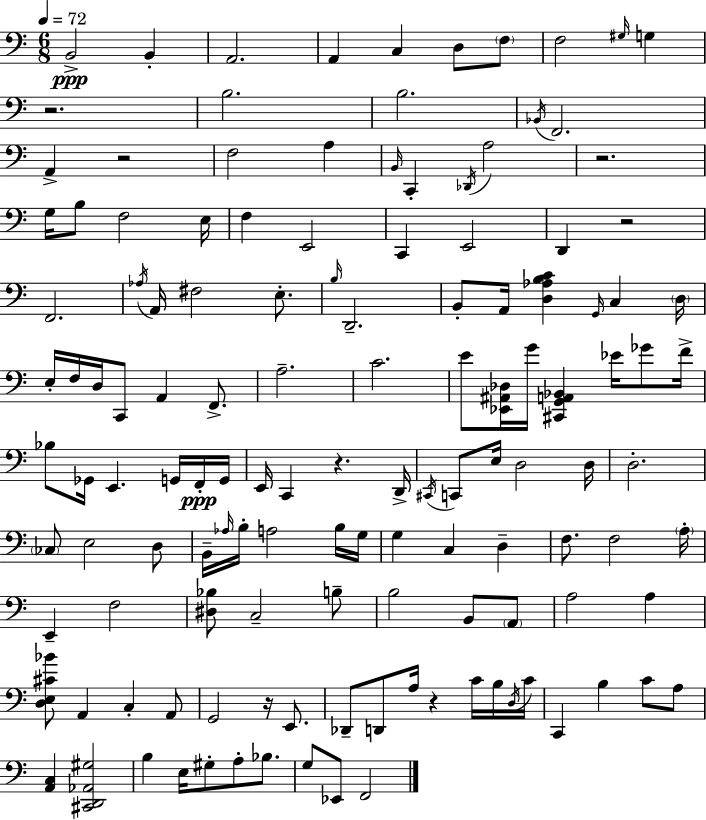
B2/h B2/q A2/h. A2/q C3/q D3/e F3/e F3/h {G#3/s} G3/q R/h. B3/h. B3/h. {Bb2/s} F2/h. A2/q R/h F3/h A3/q {B2/s} C2/q {Db2/s} A3/h R/h. G3/s B3/e F3/h E3/s F3/q E2/h C2/q E2/h D2/q R/h F2/h. {Ab3/s} A2/s F#3/h E3/e. {B3/s} D2/h. B2/e A2/s [D3,Ab3,B3,C4]/q {G2/s} C3/q D3/s E3/s F3/s D3/s C2/e A2/q F2/e. A3/h. C4/h. E4/e [Eb2,A#2,Db3]/s G4/s [C#2,G2,A2,Bb2]/q Eb4/s Gb4/e F4/s Bb3/e Gb2/s E2/q. G2/s F2/s G2/s E2/s C2/q R/q. D2/s {C#2/s} C2/e E3/s D3/h D3/s D3/h. Cb3/e E3/h D3/e B2/s {Ab3/s} B3/s A3/h B3/s G3/s G3/q C3/q D3/q F3/e. F3/h A3/s E2/q F3/h [D#3,Bb3]/e C3/h B3/e B3/h B2/e A2/e A3/h A3/q [D3,E3,C#4,Bb4]/e A2/q C3/q A2/e G2/h R/s E2/e. Db2/e D2/e A3/s R/q C4/s B3/s {D3/s} C4/s C2/q B3/q C4/e A3/e [A2,C3]/q [C#2,D2,Ab2,G#3]/h B3/q E3/s G#3/e A3/e Bb3/e. G3/e Eb2/e F2/h